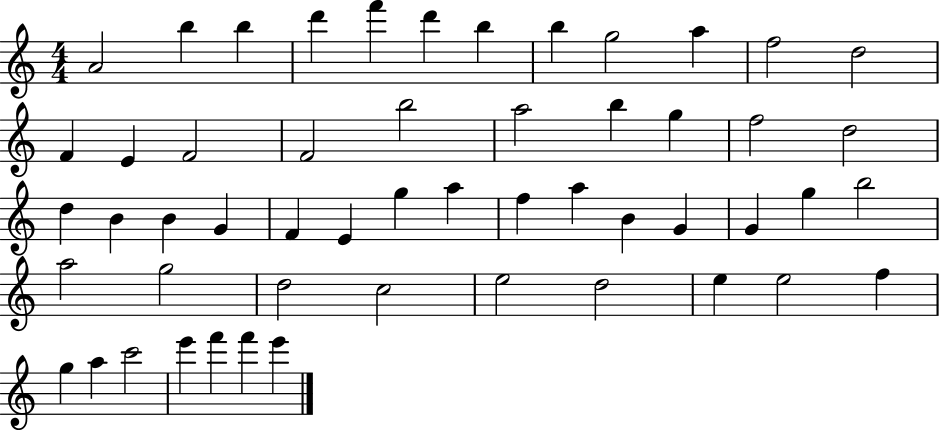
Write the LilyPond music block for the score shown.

{
  \clef treble
  \numericTimeSignature
  \time 4/4
  \key c \major
  a'2 b''4 b''4 | d'''4 f'''4 d'''4 b''4 | b''4 g''2 a''4 | f''2 d''2 | \break f'4 e'4 f'2 | f'2 b''2 | a''2 b''4 g''4 | f''2 d''2 | \break d''4 b'4 b'4 g'4 | f'4 e'4 g''4 a''4 | f''4 a''4 b'4 g'4 | g'4 g''4 b''2 | \break a''2 g''2 | d''2 c''2 | e''2 d''2 | e''4 e''2 f''4 | \break g''4 a''4 c'''2 | e'''4 f'''4 f'''4 e'''4 | \bar "|."
}